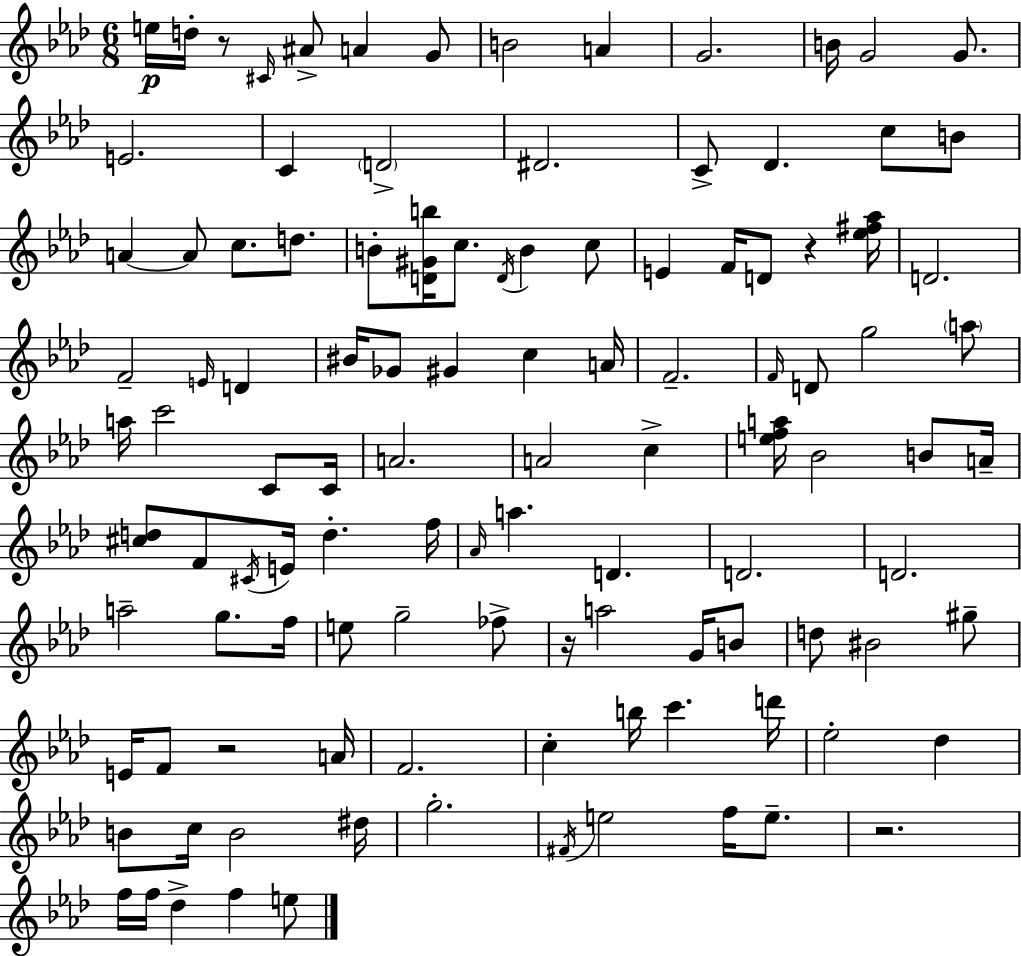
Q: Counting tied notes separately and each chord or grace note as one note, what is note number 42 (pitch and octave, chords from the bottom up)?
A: C5